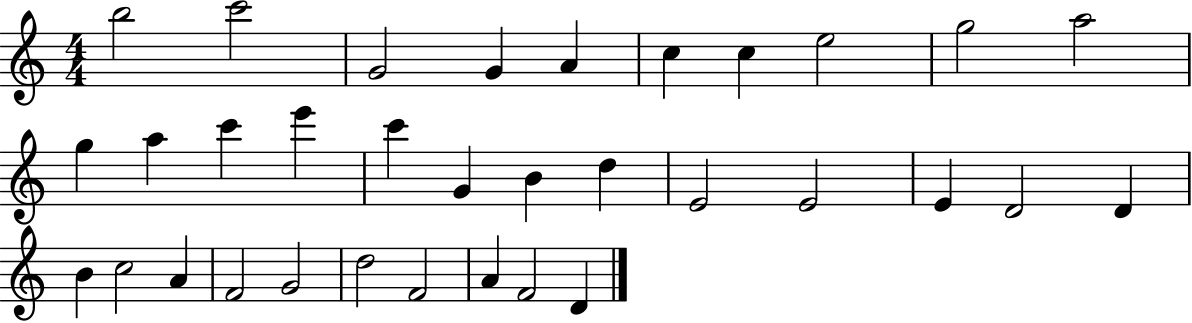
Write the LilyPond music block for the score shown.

{
  \clef treble
  \numericTimeSignature
  \time 4/4
  \key c \major
  b''2 c'''2 | g'2 g'4 a'4 | c''4 c''4 e''2 | g''2 a''2 | \break g''4 a''4 c'''4 e'''4 | c'''4 g'4 b'4 d''4 | e'2 e'2 | e'4 d'2 d'4 | \break b'4 c''2 a'4 | f'2 g'2 | d''2 f'2 | a'4 f'2 d'4 | \break \bar "|."
}